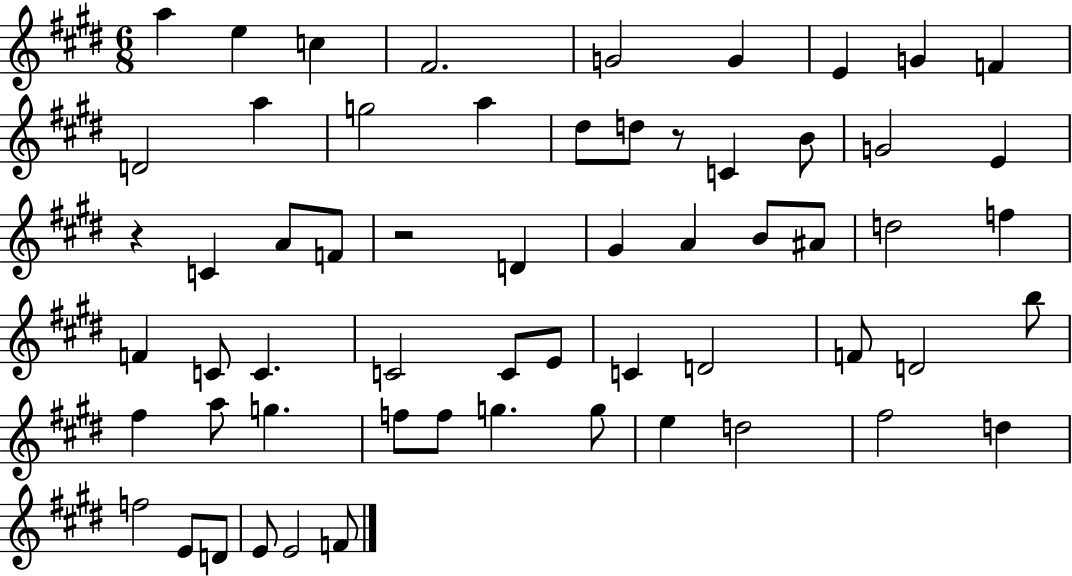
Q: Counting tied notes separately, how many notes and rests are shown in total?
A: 60